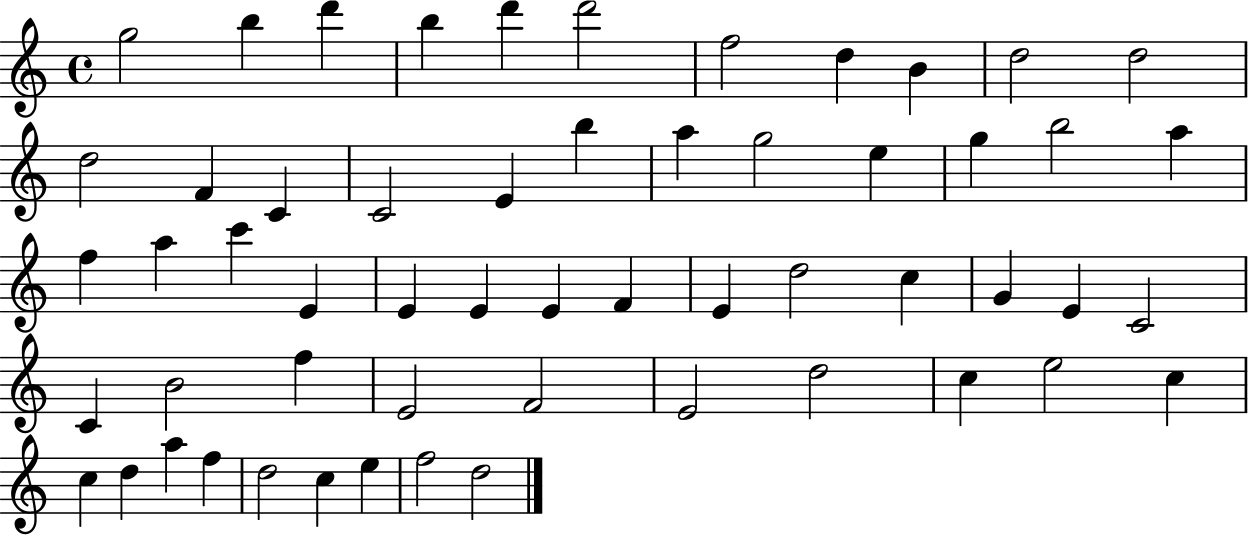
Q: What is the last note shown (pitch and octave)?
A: D5